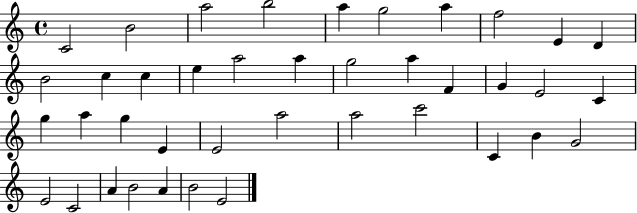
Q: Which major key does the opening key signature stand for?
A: C major